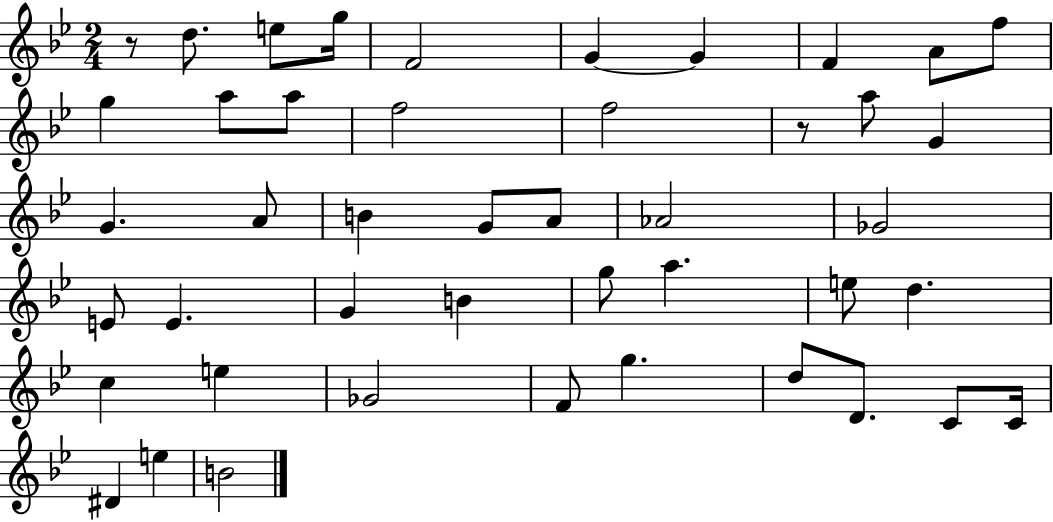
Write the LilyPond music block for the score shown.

{
  \clef treble
  \numericTimeSignature
  \time 2/4
  \key bes \major
  r8 d''8. e''8 g''16 | f'2 | g'4~ g'4 | f'4 a'8 f''8 | \break g''4 a''8 a''8 | f''2 | f''2 | r8 a''8 g'4 | \break g'4. a'8 | b'4 g'8 a'8 | aes'2 | ges'2 | \break e'8 e'4. | g'4 b'4 | g''8 a''4. | e''8 d''4. | \break c''4 e''4 | ges'2 | f'8 g''4. | d''8 d'8. c'8 c'16 | \break dis'4 e''4 | b'2 | \bar "|."
}